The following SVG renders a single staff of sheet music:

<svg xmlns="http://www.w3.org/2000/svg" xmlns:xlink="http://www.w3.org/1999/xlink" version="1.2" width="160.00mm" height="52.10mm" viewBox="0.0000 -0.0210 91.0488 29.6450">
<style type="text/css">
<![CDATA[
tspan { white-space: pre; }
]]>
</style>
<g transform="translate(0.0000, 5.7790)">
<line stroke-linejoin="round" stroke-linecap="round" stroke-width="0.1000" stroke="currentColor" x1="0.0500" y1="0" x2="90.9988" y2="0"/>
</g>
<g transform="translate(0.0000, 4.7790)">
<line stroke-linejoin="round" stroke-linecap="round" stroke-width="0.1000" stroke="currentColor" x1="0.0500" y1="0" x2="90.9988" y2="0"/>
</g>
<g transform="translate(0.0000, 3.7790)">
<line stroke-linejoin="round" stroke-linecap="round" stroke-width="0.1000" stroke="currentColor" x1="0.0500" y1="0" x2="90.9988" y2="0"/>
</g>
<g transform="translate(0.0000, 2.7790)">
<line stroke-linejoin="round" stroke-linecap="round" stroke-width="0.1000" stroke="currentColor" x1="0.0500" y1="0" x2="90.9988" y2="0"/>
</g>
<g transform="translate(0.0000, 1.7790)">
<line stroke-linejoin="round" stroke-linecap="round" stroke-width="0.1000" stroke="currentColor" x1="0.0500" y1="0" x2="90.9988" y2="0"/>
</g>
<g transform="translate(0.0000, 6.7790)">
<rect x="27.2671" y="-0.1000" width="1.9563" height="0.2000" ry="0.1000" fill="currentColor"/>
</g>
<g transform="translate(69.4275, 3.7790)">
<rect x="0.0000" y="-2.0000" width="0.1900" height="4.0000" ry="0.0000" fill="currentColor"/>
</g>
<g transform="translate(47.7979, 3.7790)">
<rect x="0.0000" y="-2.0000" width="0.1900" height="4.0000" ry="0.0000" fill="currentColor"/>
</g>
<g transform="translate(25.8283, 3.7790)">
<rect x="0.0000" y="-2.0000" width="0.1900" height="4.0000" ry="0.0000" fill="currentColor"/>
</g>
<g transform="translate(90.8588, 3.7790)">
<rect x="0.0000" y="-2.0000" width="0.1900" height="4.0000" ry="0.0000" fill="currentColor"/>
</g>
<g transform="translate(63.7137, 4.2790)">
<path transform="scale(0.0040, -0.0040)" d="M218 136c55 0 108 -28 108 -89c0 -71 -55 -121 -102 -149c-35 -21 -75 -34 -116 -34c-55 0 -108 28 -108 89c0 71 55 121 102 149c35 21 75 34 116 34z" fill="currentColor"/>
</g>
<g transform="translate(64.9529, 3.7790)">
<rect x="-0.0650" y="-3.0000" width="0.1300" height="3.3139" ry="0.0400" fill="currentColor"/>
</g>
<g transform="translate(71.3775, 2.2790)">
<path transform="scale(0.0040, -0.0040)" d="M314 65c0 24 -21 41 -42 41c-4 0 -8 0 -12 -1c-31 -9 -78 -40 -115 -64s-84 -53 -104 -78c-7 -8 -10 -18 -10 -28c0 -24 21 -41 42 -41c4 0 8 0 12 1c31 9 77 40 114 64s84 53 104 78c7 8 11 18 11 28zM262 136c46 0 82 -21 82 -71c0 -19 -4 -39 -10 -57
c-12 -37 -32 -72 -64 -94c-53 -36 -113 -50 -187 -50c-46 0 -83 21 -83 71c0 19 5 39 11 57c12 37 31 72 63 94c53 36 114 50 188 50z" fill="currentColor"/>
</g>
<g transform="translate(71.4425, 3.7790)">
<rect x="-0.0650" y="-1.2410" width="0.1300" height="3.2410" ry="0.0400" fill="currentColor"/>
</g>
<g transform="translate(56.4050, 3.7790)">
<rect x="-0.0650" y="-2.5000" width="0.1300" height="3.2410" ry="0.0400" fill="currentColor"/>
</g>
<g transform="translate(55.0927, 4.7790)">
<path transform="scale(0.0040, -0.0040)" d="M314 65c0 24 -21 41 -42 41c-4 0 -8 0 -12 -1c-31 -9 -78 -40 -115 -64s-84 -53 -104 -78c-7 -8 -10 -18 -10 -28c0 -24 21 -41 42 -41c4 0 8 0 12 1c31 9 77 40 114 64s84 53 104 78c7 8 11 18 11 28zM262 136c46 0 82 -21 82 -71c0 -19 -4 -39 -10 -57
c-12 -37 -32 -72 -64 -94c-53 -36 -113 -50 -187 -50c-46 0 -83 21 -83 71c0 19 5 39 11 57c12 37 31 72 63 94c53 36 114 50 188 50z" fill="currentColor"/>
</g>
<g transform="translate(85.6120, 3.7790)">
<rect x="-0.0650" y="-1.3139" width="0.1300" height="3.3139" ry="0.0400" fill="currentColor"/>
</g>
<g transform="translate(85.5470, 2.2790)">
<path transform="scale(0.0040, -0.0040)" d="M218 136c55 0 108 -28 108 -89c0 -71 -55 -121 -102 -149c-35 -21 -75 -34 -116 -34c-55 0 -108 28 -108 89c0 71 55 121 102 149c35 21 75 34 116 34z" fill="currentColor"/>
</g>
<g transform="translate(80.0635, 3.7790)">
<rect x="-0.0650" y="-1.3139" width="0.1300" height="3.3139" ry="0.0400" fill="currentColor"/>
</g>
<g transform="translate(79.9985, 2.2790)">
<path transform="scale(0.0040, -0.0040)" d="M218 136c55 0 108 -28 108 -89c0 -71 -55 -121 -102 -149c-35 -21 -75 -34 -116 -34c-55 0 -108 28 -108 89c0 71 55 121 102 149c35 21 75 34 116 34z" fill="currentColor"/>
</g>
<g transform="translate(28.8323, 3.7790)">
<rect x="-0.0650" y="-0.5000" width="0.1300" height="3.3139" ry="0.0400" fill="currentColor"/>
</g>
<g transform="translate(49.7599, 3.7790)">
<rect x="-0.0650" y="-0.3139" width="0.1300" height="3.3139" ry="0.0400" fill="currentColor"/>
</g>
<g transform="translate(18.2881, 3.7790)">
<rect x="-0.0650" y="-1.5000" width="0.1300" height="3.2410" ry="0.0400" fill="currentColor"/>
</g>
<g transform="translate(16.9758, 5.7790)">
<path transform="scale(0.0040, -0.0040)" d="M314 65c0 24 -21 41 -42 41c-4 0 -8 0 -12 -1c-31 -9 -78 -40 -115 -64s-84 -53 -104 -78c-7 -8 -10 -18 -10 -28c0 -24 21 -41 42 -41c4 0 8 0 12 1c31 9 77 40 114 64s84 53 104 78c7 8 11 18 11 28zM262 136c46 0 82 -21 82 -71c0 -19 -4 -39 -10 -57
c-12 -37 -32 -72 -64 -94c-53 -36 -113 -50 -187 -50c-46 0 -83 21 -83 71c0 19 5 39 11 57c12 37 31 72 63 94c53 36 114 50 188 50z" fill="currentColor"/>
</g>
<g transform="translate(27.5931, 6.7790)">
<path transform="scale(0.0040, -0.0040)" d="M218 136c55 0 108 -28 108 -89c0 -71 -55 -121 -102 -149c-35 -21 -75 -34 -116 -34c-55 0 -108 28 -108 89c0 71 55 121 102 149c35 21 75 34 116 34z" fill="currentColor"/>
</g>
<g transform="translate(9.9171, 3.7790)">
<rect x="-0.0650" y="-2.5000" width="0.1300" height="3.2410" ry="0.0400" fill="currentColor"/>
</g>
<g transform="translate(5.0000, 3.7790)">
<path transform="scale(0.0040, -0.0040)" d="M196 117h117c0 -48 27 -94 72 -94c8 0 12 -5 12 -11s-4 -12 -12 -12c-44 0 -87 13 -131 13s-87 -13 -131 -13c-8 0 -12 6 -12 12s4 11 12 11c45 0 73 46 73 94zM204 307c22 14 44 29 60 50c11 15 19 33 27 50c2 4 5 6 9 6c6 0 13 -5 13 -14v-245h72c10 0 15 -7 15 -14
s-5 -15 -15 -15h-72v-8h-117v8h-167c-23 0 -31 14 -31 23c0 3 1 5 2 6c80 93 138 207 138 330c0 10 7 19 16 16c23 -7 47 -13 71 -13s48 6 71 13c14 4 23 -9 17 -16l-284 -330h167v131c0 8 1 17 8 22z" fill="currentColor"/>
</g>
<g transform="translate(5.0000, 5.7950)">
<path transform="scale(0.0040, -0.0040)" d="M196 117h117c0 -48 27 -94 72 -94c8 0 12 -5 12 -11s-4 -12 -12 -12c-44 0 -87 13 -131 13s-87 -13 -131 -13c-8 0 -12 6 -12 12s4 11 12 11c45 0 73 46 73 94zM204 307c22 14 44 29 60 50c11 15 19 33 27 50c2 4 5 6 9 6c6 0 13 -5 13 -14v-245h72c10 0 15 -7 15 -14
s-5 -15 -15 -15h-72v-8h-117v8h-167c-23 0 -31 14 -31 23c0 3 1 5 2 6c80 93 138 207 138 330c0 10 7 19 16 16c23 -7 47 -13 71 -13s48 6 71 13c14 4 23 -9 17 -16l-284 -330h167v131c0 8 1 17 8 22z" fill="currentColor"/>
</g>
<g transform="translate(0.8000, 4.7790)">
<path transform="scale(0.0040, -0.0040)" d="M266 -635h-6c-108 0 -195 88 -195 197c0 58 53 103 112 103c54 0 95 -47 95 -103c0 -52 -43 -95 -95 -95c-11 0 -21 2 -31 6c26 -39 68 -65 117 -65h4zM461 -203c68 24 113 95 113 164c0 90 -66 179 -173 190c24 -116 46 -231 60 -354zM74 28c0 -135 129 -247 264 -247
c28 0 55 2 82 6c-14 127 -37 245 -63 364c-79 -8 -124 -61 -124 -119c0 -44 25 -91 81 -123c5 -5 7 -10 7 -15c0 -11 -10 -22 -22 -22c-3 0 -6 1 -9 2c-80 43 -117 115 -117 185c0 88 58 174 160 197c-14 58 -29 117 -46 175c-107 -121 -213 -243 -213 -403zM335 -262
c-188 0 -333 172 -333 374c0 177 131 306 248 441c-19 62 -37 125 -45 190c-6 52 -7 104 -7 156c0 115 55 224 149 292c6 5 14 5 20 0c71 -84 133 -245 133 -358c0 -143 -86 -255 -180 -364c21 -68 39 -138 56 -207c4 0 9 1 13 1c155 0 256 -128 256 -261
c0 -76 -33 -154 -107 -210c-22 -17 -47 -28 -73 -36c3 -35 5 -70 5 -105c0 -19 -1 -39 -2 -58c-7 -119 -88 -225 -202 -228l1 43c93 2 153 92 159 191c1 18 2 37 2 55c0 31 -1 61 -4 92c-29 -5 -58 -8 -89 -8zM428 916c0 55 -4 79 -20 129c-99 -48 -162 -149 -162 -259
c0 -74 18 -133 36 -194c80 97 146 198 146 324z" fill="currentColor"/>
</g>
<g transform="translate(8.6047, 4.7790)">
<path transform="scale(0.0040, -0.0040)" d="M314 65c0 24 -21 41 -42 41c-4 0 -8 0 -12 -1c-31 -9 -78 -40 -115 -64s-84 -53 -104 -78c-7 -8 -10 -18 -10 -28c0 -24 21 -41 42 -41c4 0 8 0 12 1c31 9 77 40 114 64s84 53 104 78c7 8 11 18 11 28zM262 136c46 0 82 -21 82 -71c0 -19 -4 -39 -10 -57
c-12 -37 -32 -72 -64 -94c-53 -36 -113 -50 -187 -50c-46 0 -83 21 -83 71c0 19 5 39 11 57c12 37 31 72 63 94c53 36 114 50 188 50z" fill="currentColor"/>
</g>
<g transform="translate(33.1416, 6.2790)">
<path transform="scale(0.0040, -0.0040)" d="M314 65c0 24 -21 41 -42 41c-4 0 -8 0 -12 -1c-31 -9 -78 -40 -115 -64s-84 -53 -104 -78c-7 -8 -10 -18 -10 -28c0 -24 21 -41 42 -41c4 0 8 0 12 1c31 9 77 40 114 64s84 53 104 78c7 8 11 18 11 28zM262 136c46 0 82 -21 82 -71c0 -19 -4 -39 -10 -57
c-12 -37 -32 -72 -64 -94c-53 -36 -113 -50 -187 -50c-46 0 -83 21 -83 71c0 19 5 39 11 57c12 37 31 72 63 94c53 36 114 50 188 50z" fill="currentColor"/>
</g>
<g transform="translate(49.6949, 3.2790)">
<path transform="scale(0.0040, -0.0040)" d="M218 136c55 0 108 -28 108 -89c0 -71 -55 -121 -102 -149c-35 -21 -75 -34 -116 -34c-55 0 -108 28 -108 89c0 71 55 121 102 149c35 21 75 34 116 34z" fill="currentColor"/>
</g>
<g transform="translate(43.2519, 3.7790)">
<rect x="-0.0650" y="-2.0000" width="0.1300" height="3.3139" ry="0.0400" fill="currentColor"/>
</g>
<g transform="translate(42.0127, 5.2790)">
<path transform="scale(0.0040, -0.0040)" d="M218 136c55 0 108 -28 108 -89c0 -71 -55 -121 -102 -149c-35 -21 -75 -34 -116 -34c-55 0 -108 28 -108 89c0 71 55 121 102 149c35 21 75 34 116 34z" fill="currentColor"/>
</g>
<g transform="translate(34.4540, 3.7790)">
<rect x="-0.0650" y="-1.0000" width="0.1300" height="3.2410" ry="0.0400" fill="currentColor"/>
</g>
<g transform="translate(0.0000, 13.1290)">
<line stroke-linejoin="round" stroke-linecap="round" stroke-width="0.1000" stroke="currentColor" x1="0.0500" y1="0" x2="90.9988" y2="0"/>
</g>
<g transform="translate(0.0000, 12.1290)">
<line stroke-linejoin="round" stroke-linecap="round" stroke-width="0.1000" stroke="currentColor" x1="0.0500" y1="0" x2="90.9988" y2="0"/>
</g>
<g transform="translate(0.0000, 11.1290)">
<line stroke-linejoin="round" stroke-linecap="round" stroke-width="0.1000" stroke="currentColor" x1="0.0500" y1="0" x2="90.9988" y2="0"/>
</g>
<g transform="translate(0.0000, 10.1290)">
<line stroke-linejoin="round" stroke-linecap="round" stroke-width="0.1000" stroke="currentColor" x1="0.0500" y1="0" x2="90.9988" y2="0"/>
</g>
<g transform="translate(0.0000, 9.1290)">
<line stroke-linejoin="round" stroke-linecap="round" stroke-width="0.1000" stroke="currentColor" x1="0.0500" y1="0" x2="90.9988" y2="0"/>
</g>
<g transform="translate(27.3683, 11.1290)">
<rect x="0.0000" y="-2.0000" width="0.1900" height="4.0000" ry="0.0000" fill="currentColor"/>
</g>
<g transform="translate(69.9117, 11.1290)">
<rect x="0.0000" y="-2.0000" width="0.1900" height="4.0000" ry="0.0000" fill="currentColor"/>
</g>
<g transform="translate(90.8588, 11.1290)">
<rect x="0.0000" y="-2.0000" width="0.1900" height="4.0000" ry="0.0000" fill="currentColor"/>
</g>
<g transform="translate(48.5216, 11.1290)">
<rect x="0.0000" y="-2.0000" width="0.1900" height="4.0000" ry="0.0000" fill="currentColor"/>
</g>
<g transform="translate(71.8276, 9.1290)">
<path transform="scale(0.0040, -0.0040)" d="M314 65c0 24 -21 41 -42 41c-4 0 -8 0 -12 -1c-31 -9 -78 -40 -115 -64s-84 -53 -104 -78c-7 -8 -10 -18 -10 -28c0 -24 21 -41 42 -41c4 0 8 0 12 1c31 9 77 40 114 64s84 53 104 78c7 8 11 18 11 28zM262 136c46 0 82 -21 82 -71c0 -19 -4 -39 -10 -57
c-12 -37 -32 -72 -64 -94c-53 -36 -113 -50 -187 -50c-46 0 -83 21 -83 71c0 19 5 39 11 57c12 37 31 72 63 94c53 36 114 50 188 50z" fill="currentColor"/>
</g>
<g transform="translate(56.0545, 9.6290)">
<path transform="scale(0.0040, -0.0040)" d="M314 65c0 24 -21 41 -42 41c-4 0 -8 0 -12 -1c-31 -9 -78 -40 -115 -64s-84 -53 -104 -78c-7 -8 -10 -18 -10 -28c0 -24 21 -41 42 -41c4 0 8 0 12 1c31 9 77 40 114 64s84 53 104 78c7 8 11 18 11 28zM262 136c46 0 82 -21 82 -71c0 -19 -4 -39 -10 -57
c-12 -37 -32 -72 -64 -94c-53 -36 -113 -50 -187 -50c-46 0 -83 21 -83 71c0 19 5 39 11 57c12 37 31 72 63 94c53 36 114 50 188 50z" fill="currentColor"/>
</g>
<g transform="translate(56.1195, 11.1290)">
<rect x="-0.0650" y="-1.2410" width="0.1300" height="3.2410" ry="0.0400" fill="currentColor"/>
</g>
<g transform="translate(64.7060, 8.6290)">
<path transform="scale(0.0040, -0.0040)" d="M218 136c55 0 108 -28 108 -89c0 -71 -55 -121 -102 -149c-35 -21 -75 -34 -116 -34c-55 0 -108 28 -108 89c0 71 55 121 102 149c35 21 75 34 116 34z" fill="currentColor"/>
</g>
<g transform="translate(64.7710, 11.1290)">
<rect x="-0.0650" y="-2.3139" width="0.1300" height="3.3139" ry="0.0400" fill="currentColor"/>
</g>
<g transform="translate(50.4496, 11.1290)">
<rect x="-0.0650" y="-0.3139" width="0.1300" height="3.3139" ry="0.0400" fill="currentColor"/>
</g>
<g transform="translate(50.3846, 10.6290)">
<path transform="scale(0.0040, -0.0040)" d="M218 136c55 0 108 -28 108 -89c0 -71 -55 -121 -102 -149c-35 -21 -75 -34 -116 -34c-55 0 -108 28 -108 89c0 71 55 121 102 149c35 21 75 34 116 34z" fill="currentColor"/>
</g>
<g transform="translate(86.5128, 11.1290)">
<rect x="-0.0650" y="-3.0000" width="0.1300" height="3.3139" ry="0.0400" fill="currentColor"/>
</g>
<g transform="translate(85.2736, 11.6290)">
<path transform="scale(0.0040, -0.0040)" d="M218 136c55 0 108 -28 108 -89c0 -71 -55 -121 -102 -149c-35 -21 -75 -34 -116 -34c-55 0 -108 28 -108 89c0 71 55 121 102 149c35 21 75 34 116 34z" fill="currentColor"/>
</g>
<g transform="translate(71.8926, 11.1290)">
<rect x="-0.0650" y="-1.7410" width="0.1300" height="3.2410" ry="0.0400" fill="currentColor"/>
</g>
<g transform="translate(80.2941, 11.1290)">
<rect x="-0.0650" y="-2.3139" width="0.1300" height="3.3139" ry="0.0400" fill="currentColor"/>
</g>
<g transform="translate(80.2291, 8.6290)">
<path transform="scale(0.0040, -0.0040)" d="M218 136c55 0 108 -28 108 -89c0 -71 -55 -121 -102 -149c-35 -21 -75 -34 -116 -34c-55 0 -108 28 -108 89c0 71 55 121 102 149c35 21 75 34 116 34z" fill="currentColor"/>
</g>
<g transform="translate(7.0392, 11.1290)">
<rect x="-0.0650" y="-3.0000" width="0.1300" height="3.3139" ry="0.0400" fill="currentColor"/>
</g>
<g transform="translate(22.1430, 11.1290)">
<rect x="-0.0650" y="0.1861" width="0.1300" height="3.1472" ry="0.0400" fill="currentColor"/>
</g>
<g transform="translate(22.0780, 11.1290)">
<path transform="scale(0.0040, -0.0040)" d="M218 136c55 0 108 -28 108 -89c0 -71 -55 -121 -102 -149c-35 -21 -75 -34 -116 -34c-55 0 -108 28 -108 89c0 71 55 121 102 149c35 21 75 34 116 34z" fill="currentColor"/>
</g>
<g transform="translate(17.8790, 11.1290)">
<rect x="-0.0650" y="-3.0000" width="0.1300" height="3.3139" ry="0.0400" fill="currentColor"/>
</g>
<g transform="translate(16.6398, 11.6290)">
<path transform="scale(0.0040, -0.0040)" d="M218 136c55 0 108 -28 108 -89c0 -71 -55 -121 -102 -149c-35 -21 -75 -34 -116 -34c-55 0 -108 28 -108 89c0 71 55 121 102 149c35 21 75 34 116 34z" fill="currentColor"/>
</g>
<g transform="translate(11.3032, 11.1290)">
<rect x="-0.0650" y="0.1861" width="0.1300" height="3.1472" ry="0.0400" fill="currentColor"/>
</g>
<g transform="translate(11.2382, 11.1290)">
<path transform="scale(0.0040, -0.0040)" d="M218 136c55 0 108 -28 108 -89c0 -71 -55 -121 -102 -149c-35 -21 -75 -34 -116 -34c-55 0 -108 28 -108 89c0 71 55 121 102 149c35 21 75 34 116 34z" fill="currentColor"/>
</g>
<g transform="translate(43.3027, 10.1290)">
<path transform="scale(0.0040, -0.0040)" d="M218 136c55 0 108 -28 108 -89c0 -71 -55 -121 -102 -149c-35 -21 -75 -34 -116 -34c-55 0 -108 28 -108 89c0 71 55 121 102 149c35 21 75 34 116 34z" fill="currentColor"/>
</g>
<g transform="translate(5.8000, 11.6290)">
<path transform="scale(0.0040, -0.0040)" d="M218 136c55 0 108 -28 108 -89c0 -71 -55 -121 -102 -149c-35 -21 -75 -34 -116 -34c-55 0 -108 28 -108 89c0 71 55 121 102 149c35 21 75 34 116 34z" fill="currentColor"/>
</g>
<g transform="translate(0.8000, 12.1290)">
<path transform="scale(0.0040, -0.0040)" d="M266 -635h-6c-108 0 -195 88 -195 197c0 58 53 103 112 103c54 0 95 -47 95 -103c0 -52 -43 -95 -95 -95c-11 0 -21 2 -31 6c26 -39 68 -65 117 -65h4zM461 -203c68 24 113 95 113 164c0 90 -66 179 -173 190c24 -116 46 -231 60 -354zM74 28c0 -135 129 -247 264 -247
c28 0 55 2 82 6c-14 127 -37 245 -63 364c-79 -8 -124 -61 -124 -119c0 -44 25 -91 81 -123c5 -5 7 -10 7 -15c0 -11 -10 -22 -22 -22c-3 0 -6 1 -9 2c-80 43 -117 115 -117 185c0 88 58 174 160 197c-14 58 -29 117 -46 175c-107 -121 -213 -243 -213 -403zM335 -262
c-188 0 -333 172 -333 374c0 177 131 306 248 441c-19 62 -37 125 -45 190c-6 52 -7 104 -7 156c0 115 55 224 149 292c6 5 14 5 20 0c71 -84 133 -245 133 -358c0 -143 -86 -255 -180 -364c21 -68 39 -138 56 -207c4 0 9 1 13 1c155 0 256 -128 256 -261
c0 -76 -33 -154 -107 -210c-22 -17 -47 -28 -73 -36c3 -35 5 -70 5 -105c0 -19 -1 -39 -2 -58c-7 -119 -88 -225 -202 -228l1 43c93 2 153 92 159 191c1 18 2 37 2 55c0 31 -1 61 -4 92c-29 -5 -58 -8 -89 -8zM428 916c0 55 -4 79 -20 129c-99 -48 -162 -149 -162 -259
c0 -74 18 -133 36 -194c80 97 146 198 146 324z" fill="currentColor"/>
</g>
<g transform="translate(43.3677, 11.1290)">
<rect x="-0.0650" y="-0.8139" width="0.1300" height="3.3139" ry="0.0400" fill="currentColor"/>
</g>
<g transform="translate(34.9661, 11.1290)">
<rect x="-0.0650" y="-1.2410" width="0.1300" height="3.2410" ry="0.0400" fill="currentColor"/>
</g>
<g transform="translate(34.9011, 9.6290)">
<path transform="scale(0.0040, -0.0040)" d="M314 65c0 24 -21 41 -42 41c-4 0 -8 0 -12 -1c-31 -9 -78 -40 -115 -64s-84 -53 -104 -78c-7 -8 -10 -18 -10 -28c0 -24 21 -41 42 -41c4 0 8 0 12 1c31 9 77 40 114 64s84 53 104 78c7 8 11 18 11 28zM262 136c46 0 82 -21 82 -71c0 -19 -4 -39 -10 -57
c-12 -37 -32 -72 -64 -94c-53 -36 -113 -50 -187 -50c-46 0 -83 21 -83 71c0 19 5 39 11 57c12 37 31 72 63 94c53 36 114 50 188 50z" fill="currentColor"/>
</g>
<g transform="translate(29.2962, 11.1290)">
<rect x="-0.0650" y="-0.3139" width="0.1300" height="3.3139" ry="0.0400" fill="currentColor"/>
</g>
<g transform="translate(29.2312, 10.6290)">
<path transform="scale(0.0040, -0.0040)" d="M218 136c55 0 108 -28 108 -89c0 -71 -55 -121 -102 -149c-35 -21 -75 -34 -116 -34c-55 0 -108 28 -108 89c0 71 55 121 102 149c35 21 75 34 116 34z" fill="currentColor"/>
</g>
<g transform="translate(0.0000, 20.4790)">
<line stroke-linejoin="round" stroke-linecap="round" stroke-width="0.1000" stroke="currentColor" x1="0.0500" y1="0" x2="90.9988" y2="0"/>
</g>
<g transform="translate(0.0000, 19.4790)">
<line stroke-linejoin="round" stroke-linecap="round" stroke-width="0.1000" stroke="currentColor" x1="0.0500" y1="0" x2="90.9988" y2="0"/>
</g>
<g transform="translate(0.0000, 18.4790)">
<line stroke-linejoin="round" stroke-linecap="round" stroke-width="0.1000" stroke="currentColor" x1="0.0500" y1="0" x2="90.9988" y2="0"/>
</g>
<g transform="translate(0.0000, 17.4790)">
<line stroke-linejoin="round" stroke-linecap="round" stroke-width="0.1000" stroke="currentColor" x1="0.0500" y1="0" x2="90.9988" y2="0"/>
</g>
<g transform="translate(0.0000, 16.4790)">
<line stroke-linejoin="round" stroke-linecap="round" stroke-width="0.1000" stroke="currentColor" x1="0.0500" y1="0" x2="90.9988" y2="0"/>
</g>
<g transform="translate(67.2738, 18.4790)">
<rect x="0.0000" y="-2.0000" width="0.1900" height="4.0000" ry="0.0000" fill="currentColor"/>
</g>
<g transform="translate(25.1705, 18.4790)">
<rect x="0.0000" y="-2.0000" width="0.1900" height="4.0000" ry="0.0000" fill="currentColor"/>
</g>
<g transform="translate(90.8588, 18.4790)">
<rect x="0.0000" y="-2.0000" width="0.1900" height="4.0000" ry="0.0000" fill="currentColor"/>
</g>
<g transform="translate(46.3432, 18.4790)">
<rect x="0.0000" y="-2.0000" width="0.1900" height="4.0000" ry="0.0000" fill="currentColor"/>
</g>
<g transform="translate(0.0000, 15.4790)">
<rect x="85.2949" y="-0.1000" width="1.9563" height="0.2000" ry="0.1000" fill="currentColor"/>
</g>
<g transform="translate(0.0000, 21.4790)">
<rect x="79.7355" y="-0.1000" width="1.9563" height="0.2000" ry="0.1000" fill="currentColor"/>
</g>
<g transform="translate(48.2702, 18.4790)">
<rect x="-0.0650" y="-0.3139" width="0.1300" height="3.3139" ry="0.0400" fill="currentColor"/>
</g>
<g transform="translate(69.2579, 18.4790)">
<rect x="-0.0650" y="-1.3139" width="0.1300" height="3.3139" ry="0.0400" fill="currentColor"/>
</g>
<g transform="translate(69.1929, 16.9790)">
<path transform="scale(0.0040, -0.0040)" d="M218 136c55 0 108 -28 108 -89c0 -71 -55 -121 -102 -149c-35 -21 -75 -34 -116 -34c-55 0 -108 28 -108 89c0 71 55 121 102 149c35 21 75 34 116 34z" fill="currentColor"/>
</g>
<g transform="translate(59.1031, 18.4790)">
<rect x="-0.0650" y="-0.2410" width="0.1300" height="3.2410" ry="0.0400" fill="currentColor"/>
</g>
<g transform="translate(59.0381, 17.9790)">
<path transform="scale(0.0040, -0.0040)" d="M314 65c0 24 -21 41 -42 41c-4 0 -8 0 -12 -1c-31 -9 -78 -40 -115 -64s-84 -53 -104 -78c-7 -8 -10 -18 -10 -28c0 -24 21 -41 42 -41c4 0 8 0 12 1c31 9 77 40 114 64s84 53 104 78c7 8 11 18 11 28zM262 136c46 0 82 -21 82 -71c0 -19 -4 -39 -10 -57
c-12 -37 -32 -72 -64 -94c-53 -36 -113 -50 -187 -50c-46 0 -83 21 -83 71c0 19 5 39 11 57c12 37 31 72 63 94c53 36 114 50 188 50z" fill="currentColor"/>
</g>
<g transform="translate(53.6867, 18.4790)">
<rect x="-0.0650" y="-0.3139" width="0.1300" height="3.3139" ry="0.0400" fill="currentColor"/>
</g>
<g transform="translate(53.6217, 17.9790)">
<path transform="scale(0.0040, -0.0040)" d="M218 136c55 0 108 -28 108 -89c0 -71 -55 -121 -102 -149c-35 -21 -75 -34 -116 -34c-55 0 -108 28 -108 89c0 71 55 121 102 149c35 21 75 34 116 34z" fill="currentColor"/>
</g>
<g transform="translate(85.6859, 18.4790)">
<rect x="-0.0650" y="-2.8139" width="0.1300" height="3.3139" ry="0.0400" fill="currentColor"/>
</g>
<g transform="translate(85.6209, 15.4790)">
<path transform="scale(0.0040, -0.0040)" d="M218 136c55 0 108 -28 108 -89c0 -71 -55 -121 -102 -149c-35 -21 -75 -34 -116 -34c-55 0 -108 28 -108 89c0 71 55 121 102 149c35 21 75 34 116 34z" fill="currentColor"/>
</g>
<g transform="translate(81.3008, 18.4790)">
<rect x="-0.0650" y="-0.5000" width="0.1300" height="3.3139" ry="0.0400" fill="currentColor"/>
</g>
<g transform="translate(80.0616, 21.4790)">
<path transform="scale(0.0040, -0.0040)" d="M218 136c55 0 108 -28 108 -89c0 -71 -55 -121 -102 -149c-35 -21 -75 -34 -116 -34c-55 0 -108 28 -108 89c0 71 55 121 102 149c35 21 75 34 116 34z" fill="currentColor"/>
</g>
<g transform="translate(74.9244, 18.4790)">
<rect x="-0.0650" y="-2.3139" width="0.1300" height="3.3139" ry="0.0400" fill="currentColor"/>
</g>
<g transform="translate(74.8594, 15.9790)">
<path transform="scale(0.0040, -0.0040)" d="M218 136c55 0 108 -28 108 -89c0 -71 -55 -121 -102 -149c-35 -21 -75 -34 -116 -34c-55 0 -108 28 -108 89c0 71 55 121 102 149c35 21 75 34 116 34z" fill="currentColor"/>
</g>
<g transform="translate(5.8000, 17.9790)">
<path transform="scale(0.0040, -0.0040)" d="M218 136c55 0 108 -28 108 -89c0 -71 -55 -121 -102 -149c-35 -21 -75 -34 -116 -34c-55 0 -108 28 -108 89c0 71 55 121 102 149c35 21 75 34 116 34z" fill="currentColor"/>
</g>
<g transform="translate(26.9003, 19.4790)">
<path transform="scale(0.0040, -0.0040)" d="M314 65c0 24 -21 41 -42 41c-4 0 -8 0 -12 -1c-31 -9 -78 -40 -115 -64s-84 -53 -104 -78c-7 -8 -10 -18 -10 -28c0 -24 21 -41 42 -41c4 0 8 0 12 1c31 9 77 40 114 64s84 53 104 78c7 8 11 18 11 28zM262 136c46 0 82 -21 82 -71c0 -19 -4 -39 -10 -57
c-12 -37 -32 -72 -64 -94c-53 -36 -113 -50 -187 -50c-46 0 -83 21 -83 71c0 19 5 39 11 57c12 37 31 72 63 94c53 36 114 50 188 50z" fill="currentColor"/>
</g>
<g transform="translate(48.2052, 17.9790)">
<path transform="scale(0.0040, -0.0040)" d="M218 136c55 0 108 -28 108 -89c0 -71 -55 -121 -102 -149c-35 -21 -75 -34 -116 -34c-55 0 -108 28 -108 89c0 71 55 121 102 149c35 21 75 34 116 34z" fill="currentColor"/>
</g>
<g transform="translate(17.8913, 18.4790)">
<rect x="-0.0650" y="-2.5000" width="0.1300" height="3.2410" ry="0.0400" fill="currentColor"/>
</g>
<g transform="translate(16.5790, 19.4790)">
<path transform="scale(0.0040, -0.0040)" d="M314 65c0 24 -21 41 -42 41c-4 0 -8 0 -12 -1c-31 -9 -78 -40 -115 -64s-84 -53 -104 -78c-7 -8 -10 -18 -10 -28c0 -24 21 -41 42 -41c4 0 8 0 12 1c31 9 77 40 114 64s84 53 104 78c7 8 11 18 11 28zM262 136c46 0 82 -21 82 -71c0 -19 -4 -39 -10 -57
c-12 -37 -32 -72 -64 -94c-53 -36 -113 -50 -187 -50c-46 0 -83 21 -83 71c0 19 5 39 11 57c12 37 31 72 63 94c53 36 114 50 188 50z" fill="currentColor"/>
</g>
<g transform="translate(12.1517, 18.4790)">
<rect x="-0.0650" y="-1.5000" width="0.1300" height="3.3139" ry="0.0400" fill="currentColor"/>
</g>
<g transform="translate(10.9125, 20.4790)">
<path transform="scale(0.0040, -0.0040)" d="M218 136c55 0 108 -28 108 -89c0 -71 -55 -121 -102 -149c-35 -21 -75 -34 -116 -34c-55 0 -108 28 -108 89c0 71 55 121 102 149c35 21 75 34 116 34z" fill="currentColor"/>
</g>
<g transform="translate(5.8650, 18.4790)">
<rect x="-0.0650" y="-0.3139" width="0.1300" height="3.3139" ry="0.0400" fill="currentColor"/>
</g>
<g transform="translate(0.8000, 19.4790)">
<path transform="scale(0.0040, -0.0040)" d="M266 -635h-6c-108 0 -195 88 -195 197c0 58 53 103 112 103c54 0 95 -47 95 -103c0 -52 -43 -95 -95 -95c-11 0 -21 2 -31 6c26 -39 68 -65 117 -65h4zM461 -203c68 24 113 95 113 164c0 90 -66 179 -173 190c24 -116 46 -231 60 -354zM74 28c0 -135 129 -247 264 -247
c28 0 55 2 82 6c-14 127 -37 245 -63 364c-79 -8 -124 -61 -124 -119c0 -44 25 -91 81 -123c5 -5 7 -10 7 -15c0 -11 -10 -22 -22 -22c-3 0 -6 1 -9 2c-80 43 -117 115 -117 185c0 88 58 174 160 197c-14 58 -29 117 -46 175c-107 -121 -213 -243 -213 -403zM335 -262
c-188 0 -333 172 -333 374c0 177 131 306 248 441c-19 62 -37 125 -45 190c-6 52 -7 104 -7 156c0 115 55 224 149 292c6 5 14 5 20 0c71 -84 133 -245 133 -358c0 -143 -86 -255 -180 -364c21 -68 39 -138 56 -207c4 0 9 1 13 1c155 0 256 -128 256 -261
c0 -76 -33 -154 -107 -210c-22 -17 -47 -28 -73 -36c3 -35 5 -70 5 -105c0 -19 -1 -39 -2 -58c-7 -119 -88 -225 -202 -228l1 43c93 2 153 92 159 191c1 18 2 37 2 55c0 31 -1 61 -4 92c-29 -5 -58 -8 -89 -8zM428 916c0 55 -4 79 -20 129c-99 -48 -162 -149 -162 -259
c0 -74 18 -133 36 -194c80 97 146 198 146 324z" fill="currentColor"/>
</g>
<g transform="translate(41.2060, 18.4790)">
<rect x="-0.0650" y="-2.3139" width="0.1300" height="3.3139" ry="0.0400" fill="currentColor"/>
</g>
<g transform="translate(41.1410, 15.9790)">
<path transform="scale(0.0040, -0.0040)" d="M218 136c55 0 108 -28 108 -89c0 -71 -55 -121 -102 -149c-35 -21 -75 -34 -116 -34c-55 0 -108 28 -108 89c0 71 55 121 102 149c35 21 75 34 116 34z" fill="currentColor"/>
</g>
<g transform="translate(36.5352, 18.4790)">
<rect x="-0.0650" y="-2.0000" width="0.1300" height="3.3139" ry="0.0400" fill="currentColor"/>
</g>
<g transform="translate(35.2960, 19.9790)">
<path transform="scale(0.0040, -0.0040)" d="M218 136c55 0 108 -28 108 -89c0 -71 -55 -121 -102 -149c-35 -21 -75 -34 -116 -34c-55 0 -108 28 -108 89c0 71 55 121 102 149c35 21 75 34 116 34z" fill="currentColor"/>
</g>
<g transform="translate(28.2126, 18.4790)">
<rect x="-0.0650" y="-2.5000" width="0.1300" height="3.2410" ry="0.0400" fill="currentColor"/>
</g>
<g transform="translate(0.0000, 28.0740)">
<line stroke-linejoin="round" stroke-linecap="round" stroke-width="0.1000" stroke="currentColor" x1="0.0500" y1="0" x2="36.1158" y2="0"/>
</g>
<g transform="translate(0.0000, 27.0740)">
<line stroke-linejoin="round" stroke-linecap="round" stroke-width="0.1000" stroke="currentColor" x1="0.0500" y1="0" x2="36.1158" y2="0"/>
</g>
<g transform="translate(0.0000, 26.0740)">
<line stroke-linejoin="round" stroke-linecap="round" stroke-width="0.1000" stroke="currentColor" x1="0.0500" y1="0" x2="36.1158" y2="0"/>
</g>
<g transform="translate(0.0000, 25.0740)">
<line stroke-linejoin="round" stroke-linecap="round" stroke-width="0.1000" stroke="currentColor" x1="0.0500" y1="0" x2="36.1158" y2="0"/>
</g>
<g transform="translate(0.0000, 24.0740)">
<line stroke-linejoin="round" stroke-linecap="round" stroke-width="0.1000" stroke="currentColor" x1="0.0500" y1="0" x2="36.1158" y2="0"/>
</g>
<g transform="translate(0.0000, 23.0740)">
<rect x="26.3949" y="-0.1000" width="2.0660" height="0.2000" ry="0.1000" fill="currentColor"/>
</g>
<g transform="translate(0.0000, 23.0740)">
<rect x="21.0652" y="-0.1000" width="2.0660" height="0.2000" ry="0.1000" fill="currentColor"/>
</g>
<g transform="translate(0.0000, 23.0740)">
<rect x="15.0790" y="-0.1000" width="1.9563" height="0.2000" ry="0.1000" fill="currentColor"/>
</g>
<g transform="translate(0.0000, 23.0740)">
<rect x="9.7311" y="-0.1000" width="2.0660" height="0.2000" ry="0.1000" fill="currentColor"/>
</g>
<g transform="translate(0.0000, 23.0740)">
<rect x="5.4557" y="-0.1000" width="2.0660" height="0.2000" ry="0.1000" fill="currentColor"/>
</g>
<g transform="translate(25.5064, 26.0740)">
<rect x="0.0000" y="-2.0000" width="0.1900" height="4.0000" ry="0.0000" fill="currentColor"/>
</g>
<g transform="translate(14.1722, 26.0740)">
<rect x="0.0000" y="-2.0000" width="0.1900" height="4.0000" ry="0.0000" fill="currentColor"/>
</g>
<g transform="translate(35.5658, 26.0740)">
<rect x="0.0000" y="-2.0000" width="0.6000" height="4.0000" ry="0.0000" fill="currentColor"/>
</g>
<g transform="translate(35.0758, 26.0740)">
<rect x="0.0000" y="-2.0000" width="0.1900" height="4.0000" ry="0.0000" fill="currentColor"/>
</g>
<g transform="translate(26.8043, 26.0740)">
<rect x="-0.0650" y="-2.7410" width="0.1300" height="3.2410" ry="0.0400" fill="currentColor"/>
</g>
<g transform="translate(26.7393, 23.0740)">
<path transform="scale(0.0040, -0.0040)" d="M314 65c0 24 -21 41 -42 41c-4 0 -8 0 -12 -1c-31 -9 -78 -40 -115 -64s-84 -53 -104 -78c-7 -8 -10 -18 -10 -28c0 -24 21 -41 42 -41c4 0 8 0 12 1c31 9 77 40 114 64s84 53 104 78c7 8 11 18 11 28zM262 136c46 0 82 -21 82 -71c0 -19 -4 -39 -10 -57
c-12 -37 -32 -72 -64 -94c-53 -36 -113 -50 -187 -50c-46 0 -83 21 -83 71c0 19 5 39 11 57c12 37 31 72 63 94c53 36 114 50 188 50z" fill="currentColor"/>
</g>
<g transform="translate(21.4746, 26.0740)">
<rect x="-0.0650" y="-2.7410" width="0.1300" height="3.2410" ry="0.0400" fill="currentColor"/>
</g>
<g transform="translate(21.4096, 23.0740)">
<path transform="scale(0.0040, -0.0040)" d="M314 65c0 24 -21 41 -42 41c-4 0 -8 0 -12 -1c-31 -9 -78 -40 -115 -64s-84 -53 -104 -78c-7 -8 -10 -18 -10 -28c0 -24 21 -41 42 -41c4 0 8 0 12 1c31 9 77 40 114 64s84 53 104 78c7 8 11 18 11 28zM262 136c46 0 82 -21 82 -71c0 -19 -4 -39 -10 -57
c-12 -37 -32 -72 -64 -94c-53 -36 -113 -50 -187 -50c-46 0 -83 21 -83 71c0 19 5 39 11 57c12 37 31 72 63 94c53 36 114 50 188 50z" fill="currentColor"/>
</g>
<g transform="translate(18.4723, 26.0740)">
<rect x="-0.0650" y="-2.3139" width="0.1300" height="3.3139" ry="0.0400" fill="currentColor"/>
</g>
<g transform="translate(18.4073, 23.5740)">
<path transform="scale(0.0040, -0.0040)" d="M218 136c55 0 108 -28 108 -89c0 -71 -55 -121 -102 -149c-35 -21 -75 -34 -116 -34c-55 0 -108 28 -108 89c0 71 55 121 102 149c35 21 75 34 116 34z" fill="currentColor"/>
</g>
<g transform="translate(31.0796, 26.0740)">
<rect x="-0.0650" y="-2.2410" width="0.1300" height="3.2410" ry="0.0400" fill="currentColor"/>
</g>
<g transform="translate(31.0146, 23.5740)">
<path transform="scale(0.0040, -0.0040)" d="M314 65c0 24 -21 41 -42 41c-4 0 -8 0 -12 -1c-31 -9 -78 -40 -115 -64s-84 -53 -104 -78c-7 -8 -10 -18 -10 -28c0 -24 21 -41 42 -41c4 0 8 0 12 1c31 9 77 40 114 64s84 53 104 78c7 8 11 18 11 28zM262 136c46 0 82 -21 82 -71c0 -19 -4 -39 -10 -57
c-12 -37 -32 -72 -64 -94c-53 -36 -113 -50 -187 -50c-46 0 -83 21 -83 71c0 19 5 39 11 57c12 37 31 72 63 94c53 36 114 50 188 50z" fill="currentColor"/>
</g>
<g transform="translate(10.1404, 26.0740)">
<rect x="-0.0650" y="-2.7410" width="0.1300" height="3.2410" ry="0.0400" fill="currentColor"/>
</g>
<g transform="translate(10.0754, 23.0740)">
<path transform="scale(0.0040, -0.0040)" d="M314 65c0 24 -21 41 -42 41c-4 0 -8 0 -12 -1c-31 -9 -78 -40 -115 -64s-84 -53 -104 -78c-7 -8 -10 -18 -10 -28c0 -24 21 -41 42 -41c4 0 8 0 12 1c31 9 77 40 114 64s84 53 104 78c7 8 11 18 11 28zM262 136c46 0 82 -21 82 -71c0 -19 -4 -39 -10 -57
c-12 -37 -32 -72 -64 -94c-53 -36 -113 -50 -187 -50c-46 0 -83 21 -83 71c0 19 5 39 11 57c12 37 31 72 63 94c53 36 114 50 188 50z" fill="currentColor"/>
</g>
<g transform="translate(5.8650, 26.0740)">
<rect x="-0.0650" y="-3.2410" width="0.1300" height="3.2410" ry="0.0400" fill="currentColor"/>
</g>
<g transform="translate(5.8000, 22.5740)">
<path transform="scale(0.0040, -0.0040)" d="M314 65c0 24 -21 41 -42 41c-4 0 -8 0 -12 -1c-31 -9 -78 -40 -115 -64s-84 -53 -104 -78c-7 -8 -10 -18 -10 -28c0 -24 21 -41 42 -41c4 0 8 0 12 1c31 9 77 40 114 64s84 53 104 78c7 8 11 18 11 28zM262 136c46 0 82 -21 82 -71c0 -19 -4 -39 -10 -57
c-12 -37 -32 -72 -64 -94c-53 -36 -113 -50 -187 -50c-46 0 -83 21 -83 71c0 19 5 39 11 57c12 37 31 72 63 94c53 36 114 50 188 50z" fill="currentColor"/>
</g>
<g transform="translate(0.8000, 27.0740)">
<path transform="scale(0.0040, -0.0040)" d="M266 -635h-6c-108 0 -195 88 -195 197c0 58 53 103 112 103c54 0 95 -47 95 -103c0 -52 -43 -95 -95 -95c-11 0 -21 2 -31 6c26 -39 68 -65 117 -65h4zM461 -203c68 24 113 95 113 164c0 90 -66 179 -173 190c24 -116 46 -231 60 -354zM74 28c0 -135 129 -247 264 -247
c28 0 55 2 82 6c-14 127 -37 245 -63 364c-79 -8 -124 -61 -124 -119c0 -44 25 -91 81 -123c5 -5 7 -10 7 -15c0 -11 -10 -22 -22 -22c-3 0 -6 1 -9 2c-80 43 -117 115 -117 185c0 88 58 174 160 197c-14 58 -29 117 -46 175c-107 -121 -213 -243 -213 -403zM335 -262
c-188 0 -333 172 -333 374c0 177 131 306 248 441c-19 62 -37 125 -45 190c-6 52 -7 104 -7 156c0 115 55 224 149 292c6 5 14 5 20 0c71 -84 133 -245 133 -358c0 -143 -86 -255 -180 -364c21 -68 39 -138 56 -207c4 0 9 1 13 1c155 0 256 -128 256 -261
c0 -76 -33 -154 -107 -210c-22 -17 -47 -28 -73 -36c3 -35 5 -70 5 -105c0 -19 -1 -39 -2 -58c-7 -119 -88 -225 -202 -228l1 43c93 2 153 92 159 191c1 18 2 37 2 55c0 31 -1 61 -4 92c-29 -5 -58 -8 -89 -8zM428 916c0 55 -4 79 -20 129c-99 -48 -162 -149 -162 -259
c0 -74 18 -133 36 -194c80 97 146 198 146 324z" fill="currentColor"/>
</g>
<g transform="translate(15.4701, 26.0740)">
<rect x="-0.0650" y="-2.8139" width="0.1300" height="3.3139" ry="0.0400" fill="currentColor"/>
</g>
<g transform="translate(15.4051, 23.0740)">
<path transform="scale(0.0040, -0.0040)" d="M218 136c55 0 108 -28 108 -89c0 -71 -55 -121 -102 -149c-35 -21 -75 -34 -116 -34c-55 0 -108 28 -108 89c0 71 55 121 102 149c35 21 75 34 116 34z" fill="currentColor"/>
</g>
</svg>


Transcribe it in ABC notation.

X:1
T:
M:4/4
L:1/8
K:C
G4 E4 | C2 D4 F2 | c2 G4 A2 | e4 e2 e2 |
A2 B2 A2 B2 | c2 e4 d2 | c2 e4 g2 | f4 g2 A2 |
c2 E2 G4 | G4 F2 g2 | c2 c2 c4 | e2 g2 C2 a2 |
b4 a4 | a2 g2 a4 | a4 g4 |]